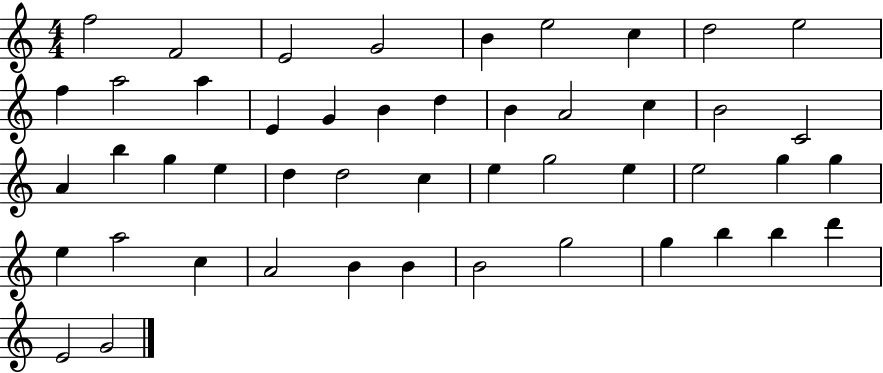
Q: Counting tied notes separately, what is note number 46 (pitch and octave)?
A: D6